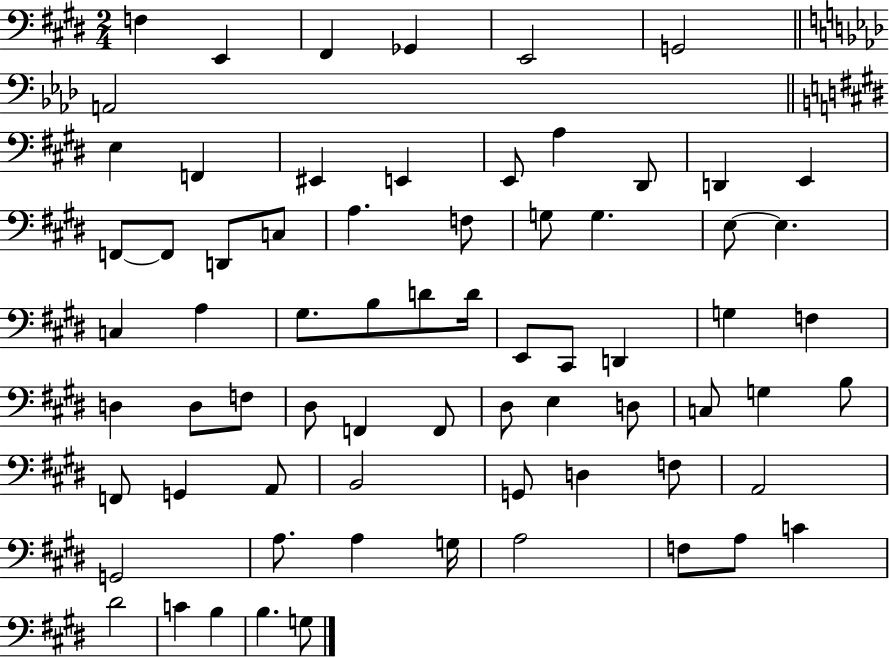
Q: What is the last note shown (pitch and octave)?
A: G3